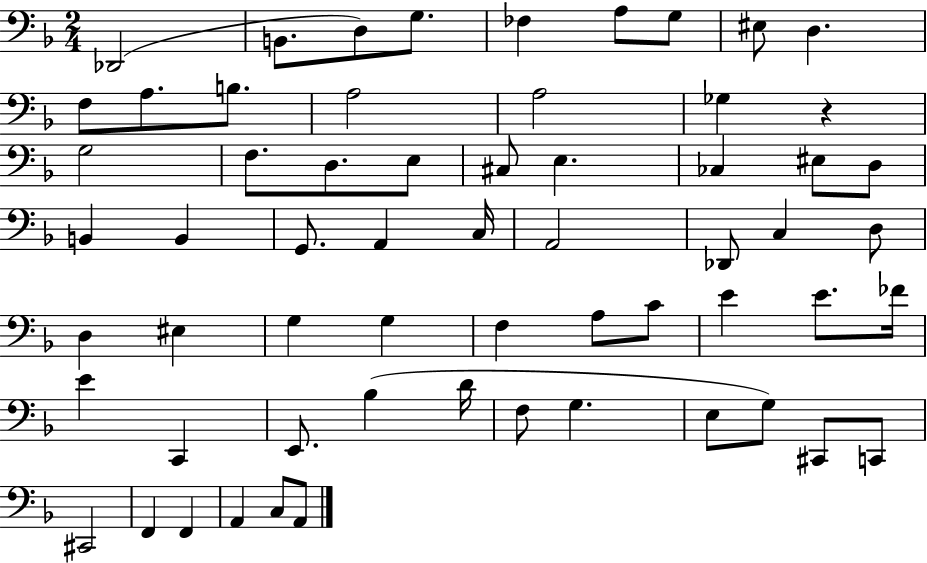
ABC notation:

X:1
T:
M:2/4
L:1/8
K:F clef=bass
(_D,,4 | =B,,3/2 D,) G,3/2 | _F,2 A, G, | ^E, D,3 |
F, A,3/2 =B,3/2 | A,4 | A,4 | _G,2 z2 |
G,4 | F,3/2 D,3/2 E, | ^C, E,3 | _C,2 ^E, D, |
=B,,2 =B,,2 | G,,3/2 A,,2 C,/2 | A,,4 | _D,, C,2 =D, |
D,2 ^E,2 | G,2 G,2 | F,2 A, C | E2 E3/2 _F/2 |
E2 C,,2 | E,,3/2 (B,2 D/2 | F, G,3 | E, G,) ^C,, =C,, |
^C,,4 | F,,2 F,,2 | A,,2 C, A,, |]